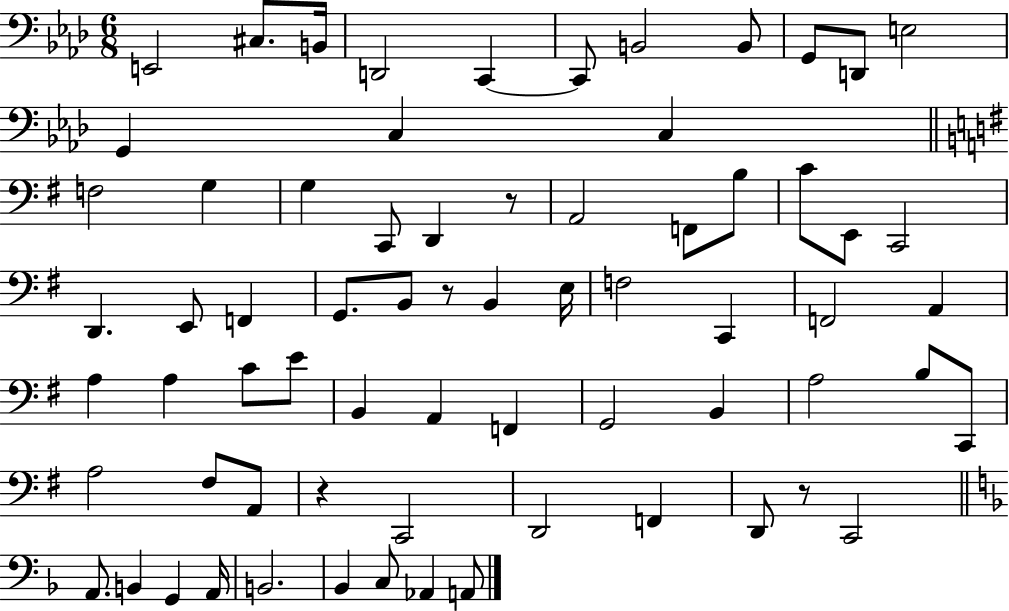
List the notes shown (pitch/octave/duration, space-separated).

E2/h C#3/e. B2/s D2/h C2/q C2/e B2/h B2/e G2/e D2/e E3/h G2/q C3/q C3/q F3/h G3/q G3/q C2/e D2/q R/e A2/h F2/e B3/e C4/e E2/e C2/h D2/q. E2/e F2/q G2/e. B2/e R/e B2/q E3/s F3/h C2/q F2/h A2/q A3/q A3/q C4/e E4/e B2/q A2/q F2/q G2/h B2/q A3/h B3/e C2/e A3/h F#3/e A2/e R/q C2/h D2/h F2/q D2/e R/e C2/h A2/e. B2/q G2/q A2/s B2/h. Bb2/q C3/e Ab2/q A2/e